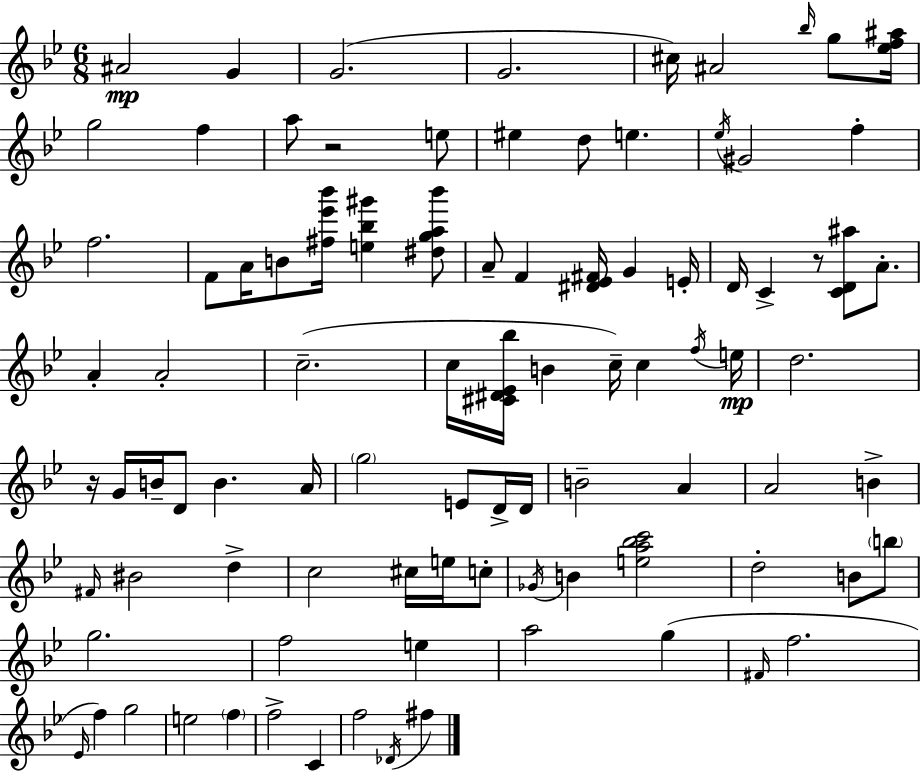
{
  \clef treble
  \numericTimeSignature
  \time 6/8
  \key g \minor
  ais'2\mp g'4 | g'2.( | g'2. | cis''16) ais'2 \grace { bes''16 } g''8 <ees'' f'' ais''>16 | \break g''2 f''4 | a''8 r2 e''8 | eis''4 d''8 e''4. | \acciaccatura { ees''16 } gis'2 f''4-. | \break f''2. | f'8 a'16 b'8 <fis'' ees''' bes'''>16 <e'' bes'' gis'''>4 <dis'' g'' a'' bes'''>8 | a'8-- f'4 <dis' ees' fis'>16 g'4 e'16-. | d'16 c'4-> r8 <c' d' ais''>8 a'8.-. | \break a'4-. a'2-. | c''2.--( | c''16 <cis' dis' ees' bes''>16 b'4 c''16--) c''4 \acciaccatura { f''16 } e''16\mp | d''2. | \break r16 g'16 b'16-- d'8 b'4. a'16 | \parenthesize g''2 e'8 d'16-> d'16 | b'2-- a'4 | a'2 b'4-> | \break \grace { fis'16 } bis'2 d''4-> | c''2 cis''16 e''16 c''8-. | \acciaccatura { ges'16 } b'4 <e'' a'' bes'' c'''>2 | d''2-. b'8 \parenthesize b''8 | \break g''2. | f''2 e''4 | a''2 g''4( | \grace { fis'16 } f''2. | \break \grace { ees'16 }) f''4 g''2 | e''2 \parenthesize f''4 | f''2-> c'4 | f''2 \acciaccatura { des'16 } fis''4 | \break \bar "|."
}